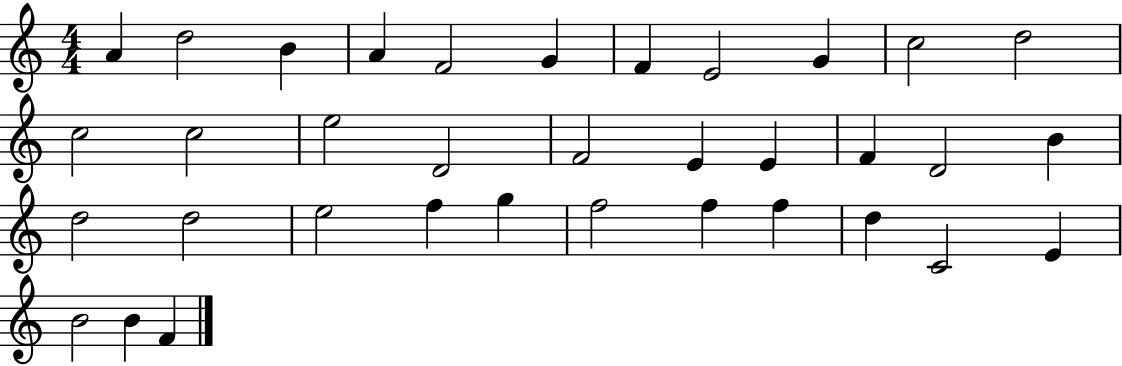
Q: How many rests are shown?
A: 0